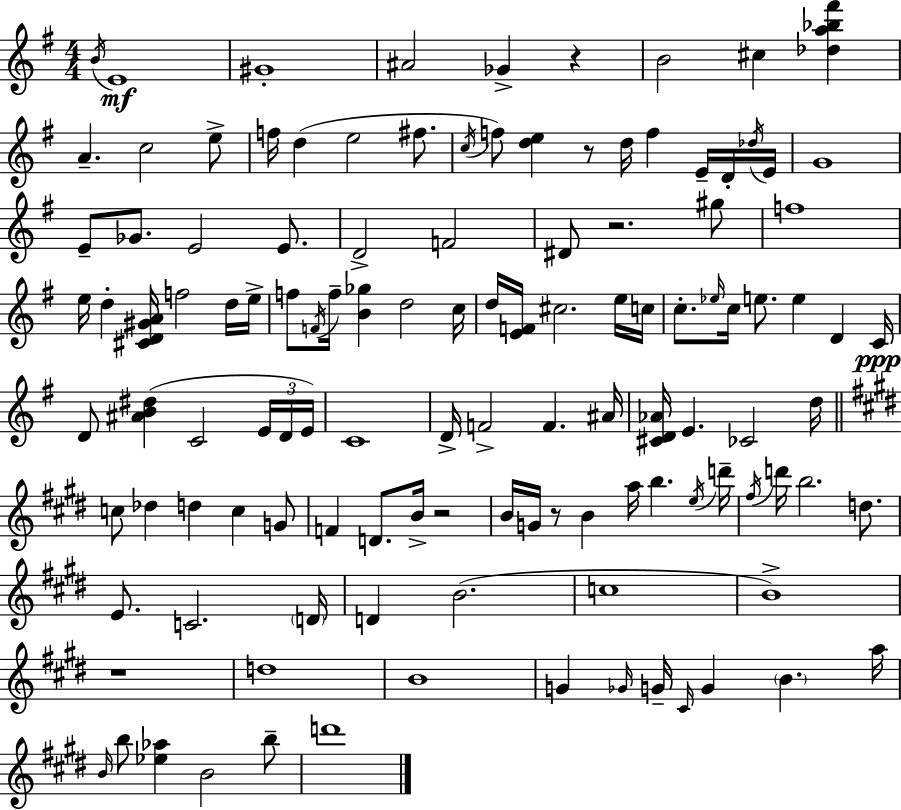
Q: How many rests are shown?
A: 6